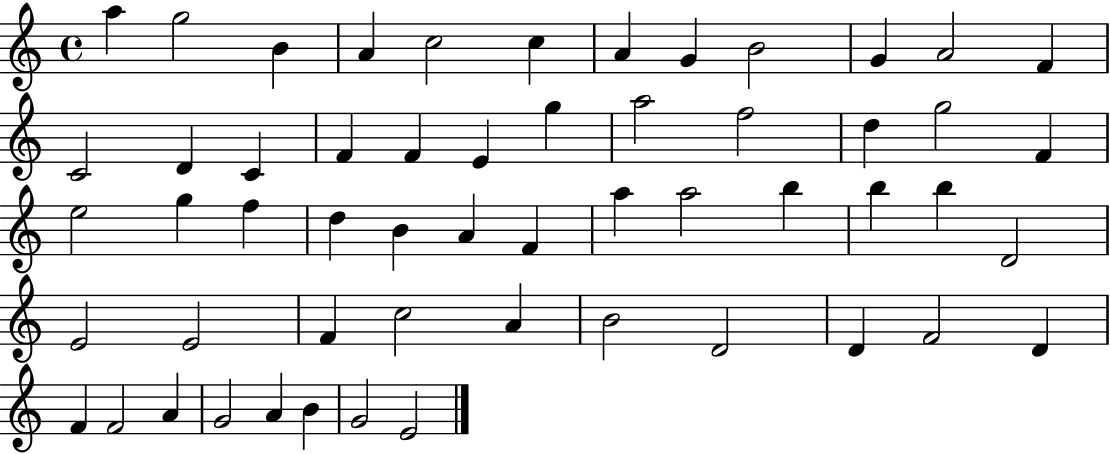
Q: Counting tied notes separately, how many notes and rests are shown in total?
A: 55